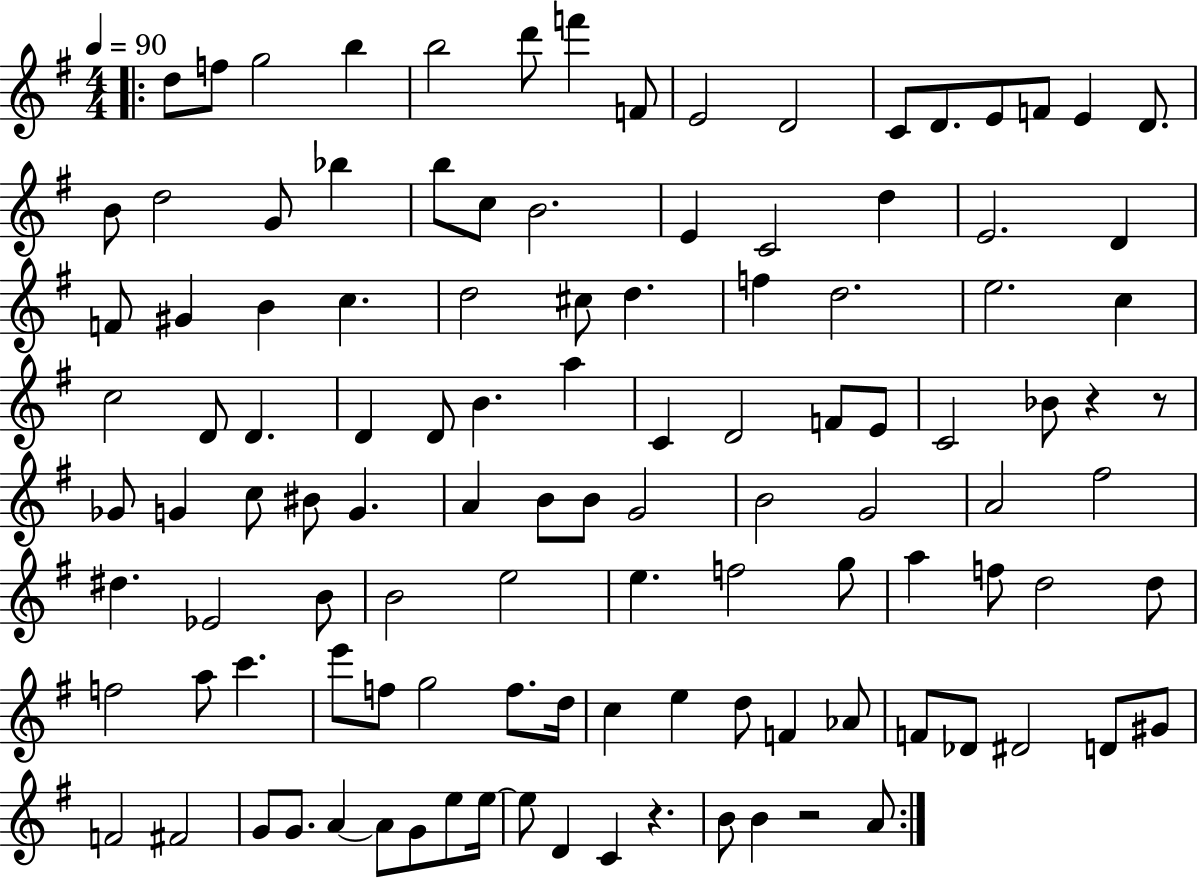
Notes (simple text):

D5/e F5/e G5/h B5/q B5/h D6/e F6/q F4/e E4/h D4/h C4/e D4/e. E4/e F4/e E4/q D4/e. B4/e D5/h G4/e Bb5/q B5/e C5/e B4/h. E4/q C4/h D5/q E4/h. D4/q F4/e G#4/q B4/q C5/q. D5/h C#5/e D5/q. F5/q D5/h. E5/h. C5/q C5/h D4/e D4/q. D4/q D4/e B4/q. A5/q C4/q D4/h F4/e E4/e C4/h Bb4/e R/q R/e Gb4/e G4/q C5/e B#4/e G4/q. A4/q B4/e B4/e G4/h B4/h G4/h A4/h F#5/h D#5/q. Eb4/h B4/e B4/h E5/h E5/q. F5/h G5/e A5/q F5/e D5/h D5/e F5/h A5/e C6/q. E6/e F5/e G5/h F5/e. D5/s C5/q E5/q D5/e F4/q Ab4/e F4/e Db4/e D#4/h D4/e G#4/e F4/h F#4/h G4/e G4/e. A4/q A4/e G4/e E5/e E5/s E5/e D4/q C4/q R/q. B4/e B4/q R/h A4/e